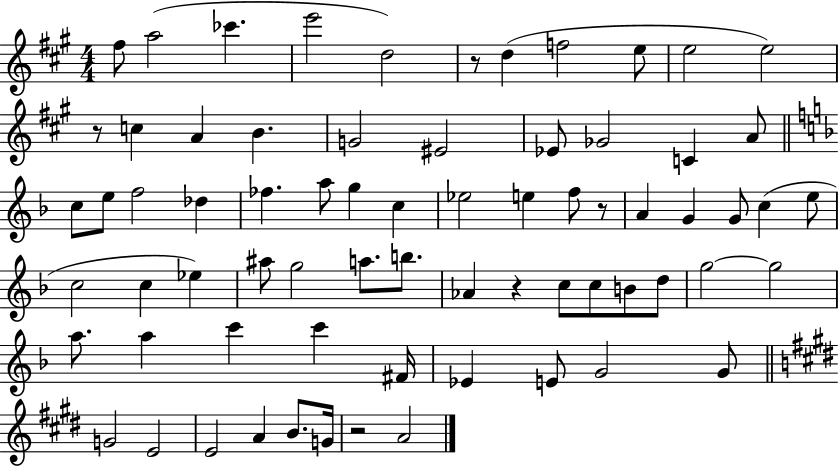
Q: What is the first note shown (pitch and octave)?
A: F#5